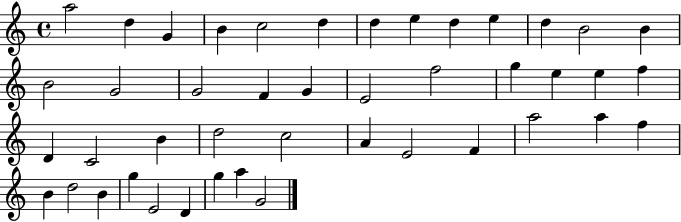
{
  \clef treble
  \time 4/4
  \defaultTimeSignature
  \key c \major
  a''2 d''4 g'4 | b'4 c''2 d''4 | d''4 e''4 d''4 e''4 | d''4 b'2 b'4 | \break b'2 g'2 | g'2 f'4 g'4 | e'2 f''2 | g''4 e''4 e''4 f''4 | \break d'4 c'2 b'4 | d''2 c''2 | a'4 e'2 f'4 | a''2 a''4 f''4 | \break b'4 d''2 b'4 | g''4 e'2 d'4 | g''4 a''4 g'2 | \bar "|."
}